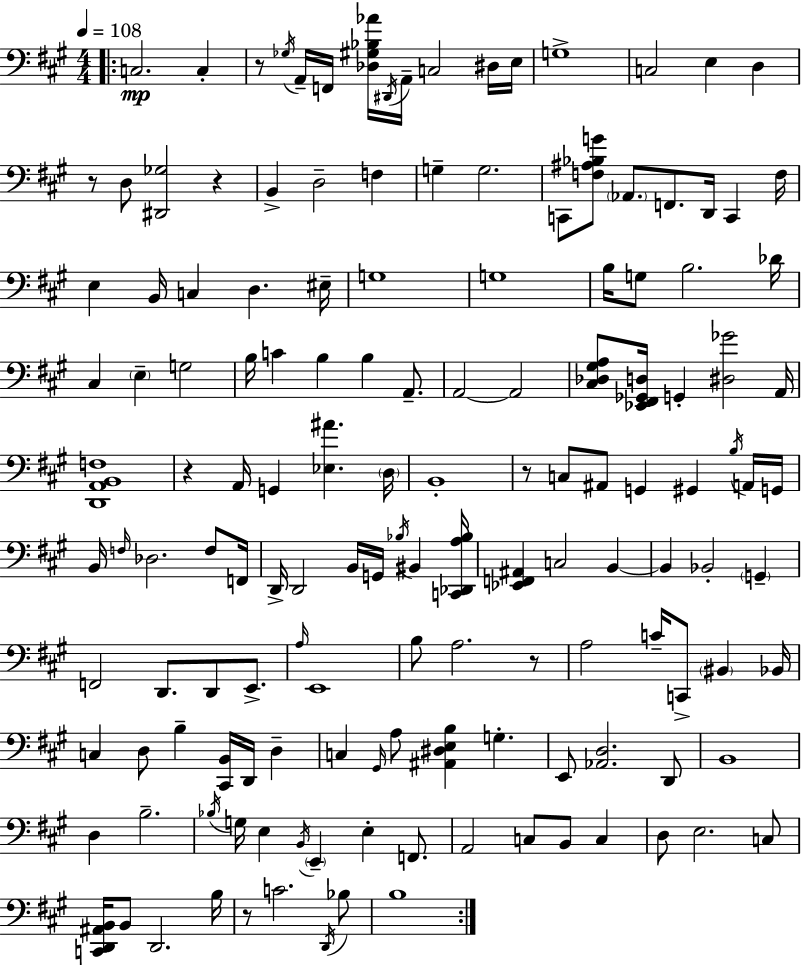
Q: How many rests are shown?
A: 7